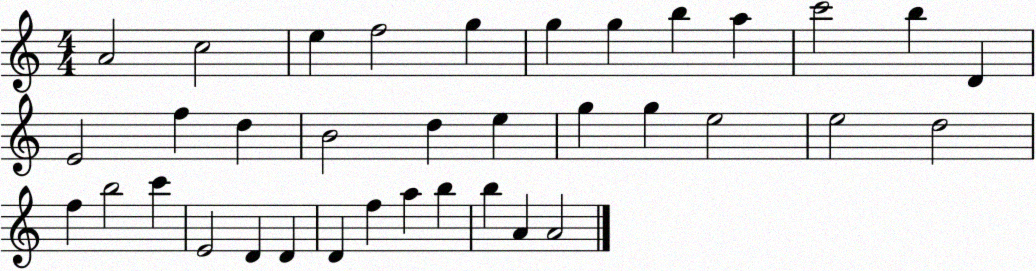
X:1
T:
M:4/4
L:1/8
K:C
A4 c4 | e2 f4 g2 | g2 g2 b2 a2 | c'4 b2 D2 |
E4 f2 d2 | B4 d2 e2 | g2 g2 e4 | e4 d4 |
f2 b4 c'2 | E4 D2 D2 | D2 f2 a2 b2 | b2 A2 A4 |]